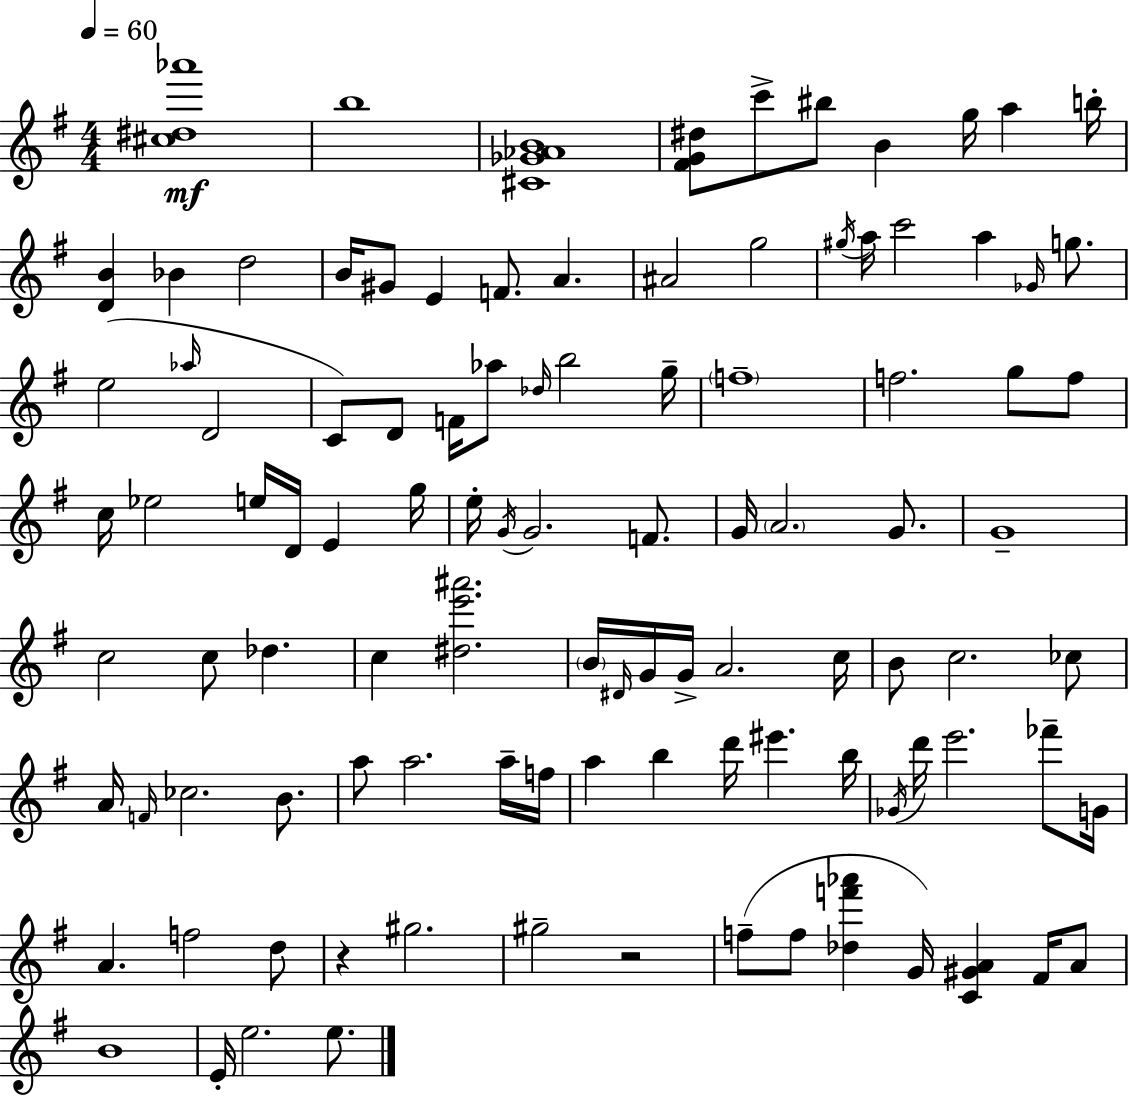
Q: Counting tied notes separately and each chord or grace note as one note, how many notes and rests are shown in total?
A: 104